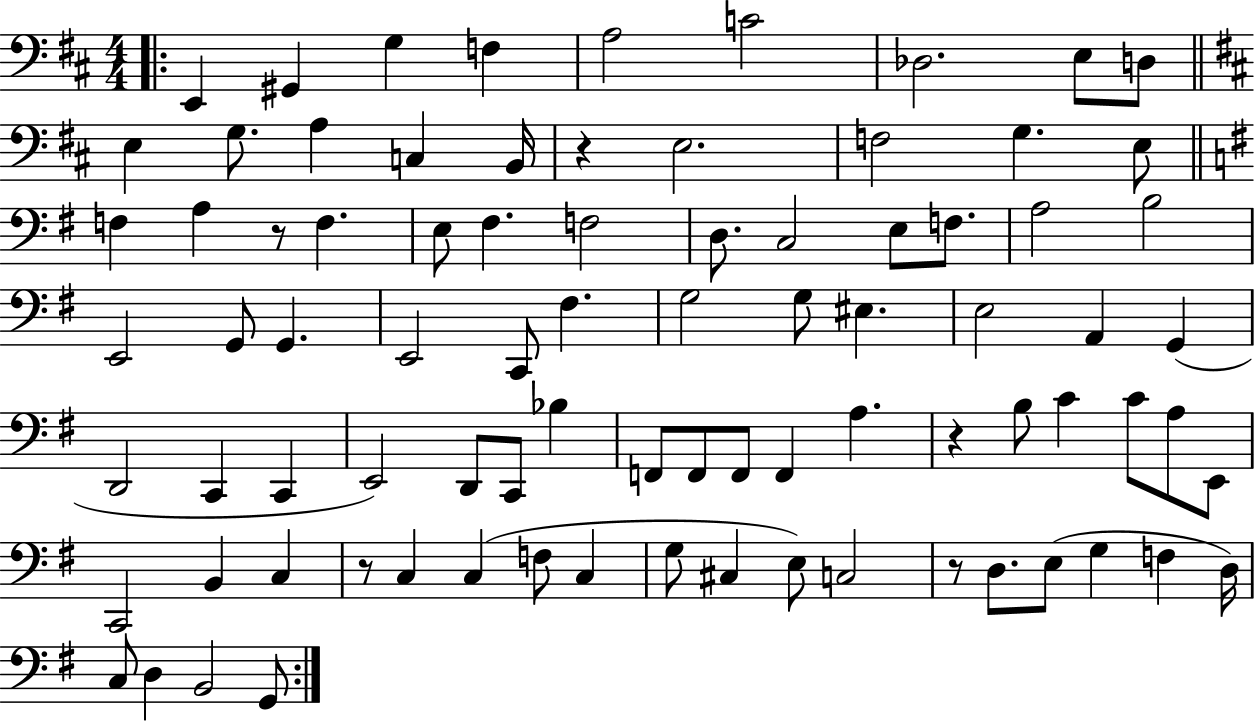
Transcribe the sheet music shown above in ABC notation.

X:1
T:
M:4/4
L:1/8
K:D clef=bass
|: E,,2 ^G,,2 =G,2 =F,2 | A,4 =C4 | _D,6 E, =D, ||
K:D clef=bass
E,2 G,3/2 A,2 =C,2 B,,/2 | z2 E,6 | =F,4 G,3 E, ||
K:G clef=bass
=F,2 A,2 z =F,3 | E, F,3 =F,4 | D,3/2 C,4 E, =F,3/2 | A,4 B,4 |
E,,4 G,, G,,3 | E,,4 C,, F,3 | G,4 G, ^E,3 | E,4 A,,2 (G,,2 |
D,,4 C,,2 C,,2 | E,,4) D,, C,, _B,2 | =F,, =F,, =F,, =F,,2 A,3 | z2 B, C2 C A, E,, |
C,,4 B,,2 C,2 | z C,2 (C,2 =F, C,2 | G, ^C,2 E,) =C,4 | z D,3/2 (E, G,2 =F,2 D,/2) |
C, D,2 B,,4 G,, :|